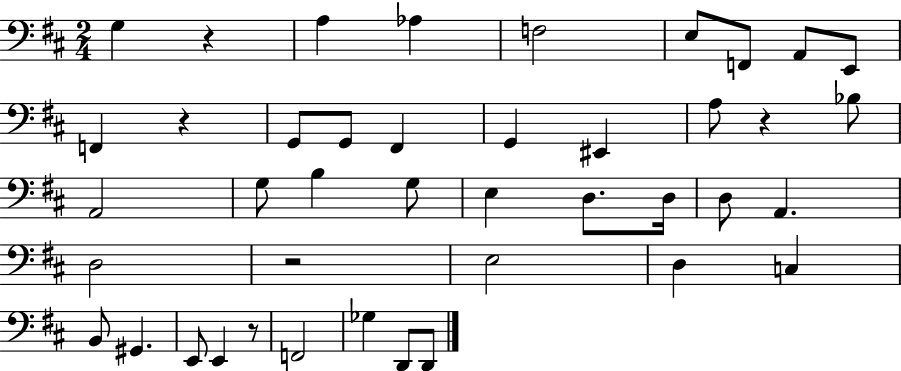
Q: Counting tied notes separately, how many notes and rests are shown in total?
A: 42